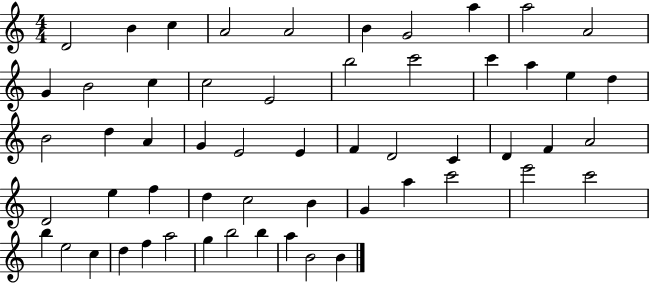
D4/h B4/q C5/q A4/h A4/h B4/q G4/h A5/q A5/h A4/h G4/q B4/h C5/q C5/h E4/h B5/h C6/h C6/q A5/q E5/q D5/q B4/h D5/q A4/q G4/q E4/h E4/q F4/q D4/h C4/q D4/q F4/q A4/h D4/h E5/q F5/q D5/q C5/h B4/q G4/q A5/q C6/h E6/h C6/h B5/q E5/h C5/q D5/q F5/q A5/h G5/q B5/h B5/q A5/q B4/h B4/q